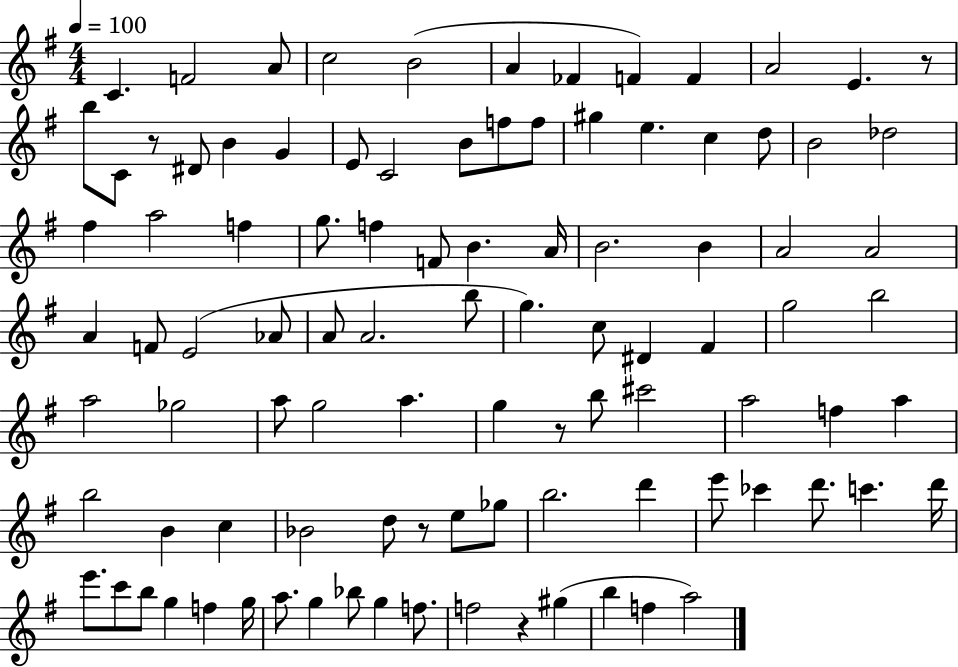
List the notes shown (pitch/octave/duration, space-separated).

C4/q. F4/h A4/e C5/h B4/h A4/q Fb4/q F4/q F4/q A4/h E4/q. R/e B5/e C4/e R/e D#4/e B4/q G4/q E4/e C4/h B4/e F5/e F5/e G#5/q E5/q. C5/q D5/e B4/h Db5/h F#5/q A5/h F5/q G5/e. F5/q F4/e B4/q. A4/s B4/h. B4/q A4/h A4/h A4/q F4/e E4/h Ab4/e A4/e A4/h. B5/e G5/q. C5/e D#4/q F#4/q G5/h B5/h A5/h Gb5/h A5/e G5/h A5/q. G5/q R/e B5/e C#6/h A5/h F5/q A5/q B5/h B4/q C5/q Bb4/h D5/e R/e E5/e Gb5/e B5/h. D6/q E6/e Cb6/q D6/e. C6/q. D6/s E6/e. C6/e B5/e G5/q F5/q G5/s A5/e. G5/q Bb5/e G5/q F5/e. F5/h R/q G#5/q B5/q F5/q A5/h